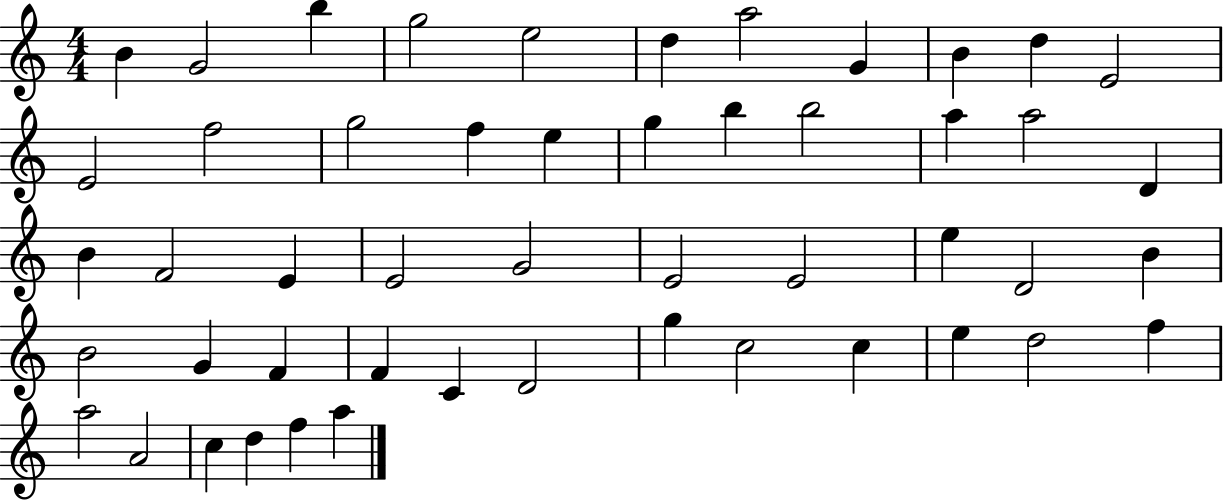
{
  \clef treble
  \numericTimeSignature
  \time 4/4
  \key c \major
  b'4 g'2 b''4 | g''2 e''2 | d''4 a''2 g'4 | b'4 d''4 e'2 | \break e'2 f''2 | g''2 f''4 e''4 | g''4 b''4 b''2 | a''4 a''2 d'4 | \break b'4 f'2 e'4 | e'2 g'2 | e'2 e'2 | e''4 d'2 b'4 | \break b'2 g'4 f'4 | f'4 c'4 d'2 | g''4 c''2 c''4 | e''4 d''2 f''4 | \break a''2 a'2 | c''4 d''4 f''4 a''4 | \bar "|."
}